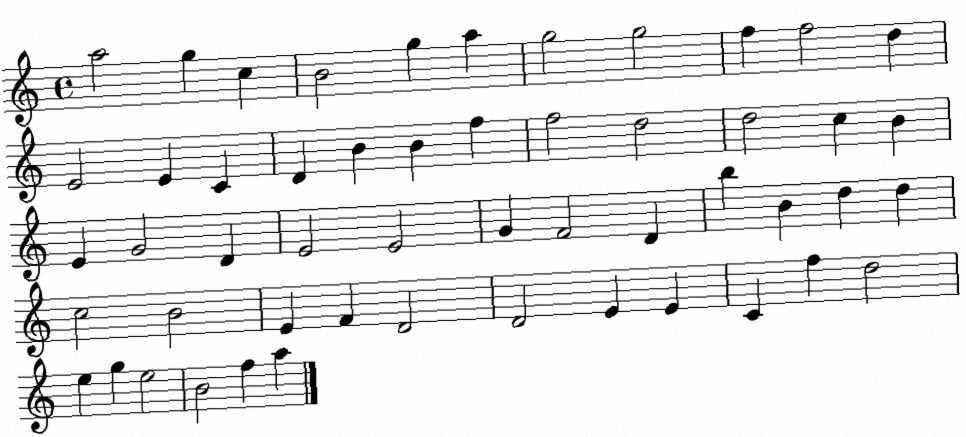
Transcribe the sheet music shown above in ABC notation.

X:1
T:
M:C
L:1/8
K:C
a4 g2 c2 | B4 g2 a2 | g4 g4 | f2 f4 d2 |
E4 E2 C2 | D2 B2 B2 f2 | f4 d4 | d4 c2 B2 |
E2 G4 D2 | E4 E4 | G2 F4 D2 | b2 B2 d2 d2 |
c4 B4 | E2 F2 D4 | D4 E2 E2 | C2 f2 d4 |
e2 g2 e4 | B4 f2 a2 |]